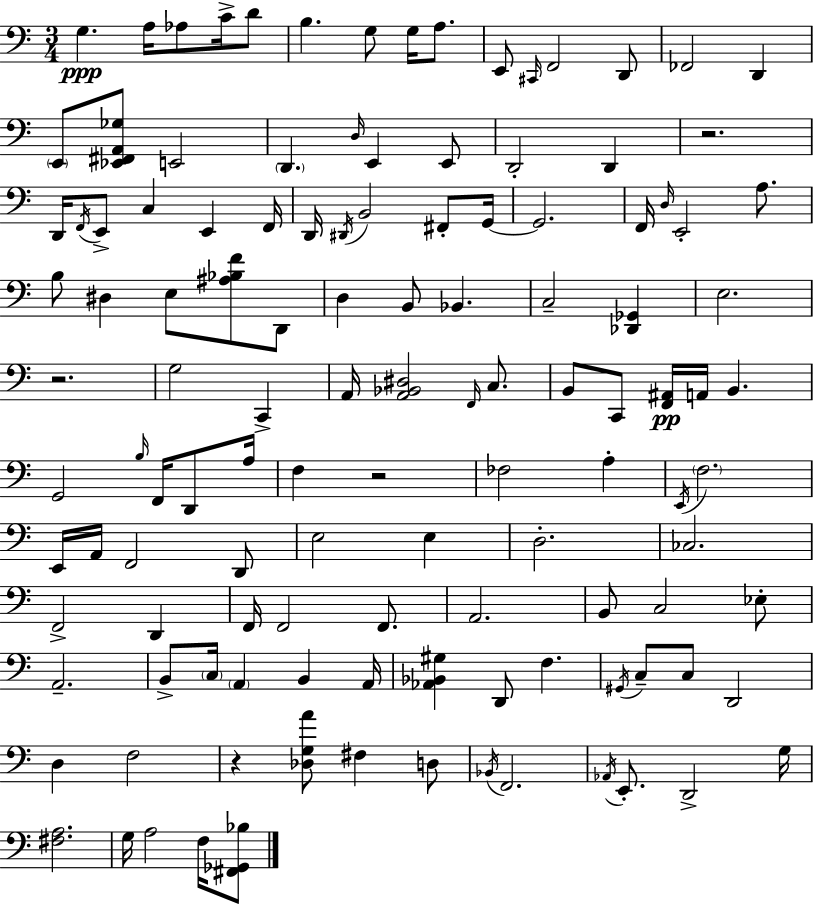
X:1
T:
M:3/4
L:1/8
K:C clef=bass
!ppp!G,3 A,/2 _A, !accent!C/2 D | B,3 G, G,/2 A,3/2 | E,, {^C,,/2} F,,4 D,, | _F,,4 D,,2 |
E,, [_E,,^F,,A,,_G,] =E,,4 | D,,3 {D,/2} E,,2 E,, | .D,,4 D,,2 | z6 |
D,,/2 {/F,,/2} !accent!E,, C,2 E,,2 F,,/2 | D,,/2 {/^D,,/2} B,,4 .^F,, G,,/2- | G,,6 | F,,/2 {D,/2} .E,,4 A,3/2 |
B, ^D,2 E, [^A,_B,F] =D,, | D,2 B,, _B,,3 | !tenuto!C,4 [_D,,_G,,]2 | E,6 |
z6 | G,4 !accent!C,,2 | A,,/2 [A,,_B,,^D,]4 {F,,/2} C,3/2 | B,, C,, !pp![F,,^A,,]/2 =A,,/2 B,,3 |
G,,4 {B,/2} F,,/2 D,, A,/2 | F,2 z4 | _F,4 .A,2 | {/E,,/2} F,6 |
E,,/2 A,,/2 F,,4 D,, | E,4 E,2 | .D,6 | _C,6 |
!accent!F,,4 D,,2 | F,,/2 F,,4 F,,3/2 | A,,6 | B,, C,4 ._E, |
!tenuto!A,,6 | !accent!B,, C,/2 A,,2 B,,2 A,,/2 | [_A,,_B,,^G,]2 D,, F,3 | {/^G,,/2} !tenuto!C, C, D,,4 |
D,2 F,4 | z2 [_D,G,A] ^F,2 =D, | {/_B,,/2} F,,6 | {/_A,,/2} .E,,3/2 !accent!D,,4 G,/2 |
[^F,A,]6 | G,/2 A,4 F,/2 [^F,,_G,,_B,] |]